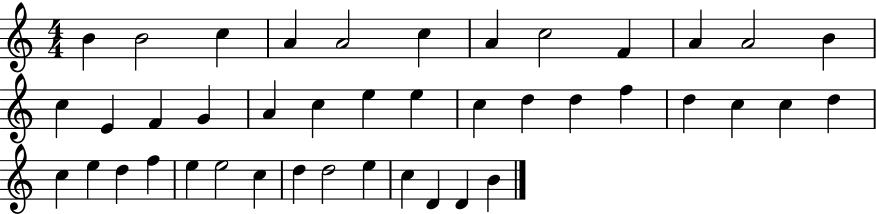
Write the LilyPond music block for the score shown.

{
  \clef treble
  \numericTimeSignature
  \time 4/4
  \key c \major
  b'4 b'2 c''4 | a'4 a'2 c''4 | a'4 c''2 f'4 | a'4 a'2 b'4 | \break c''4 e'4 f'4 g'4 | a'4 c''4 e''4 e''4 | c''4 d''4 d''4 f''4 | d''4 c''4 c''4 d''4 | \break c''4 e''4 d''4 f''4 | e''4 e''2 c''4 | d''4 d''2 e''4 | c''4 d'4 d'4 b'4 | \break \bar "|."
}